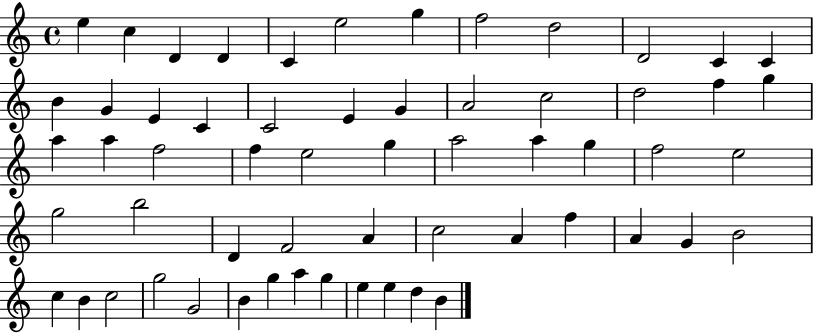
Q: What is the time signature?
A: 4/4